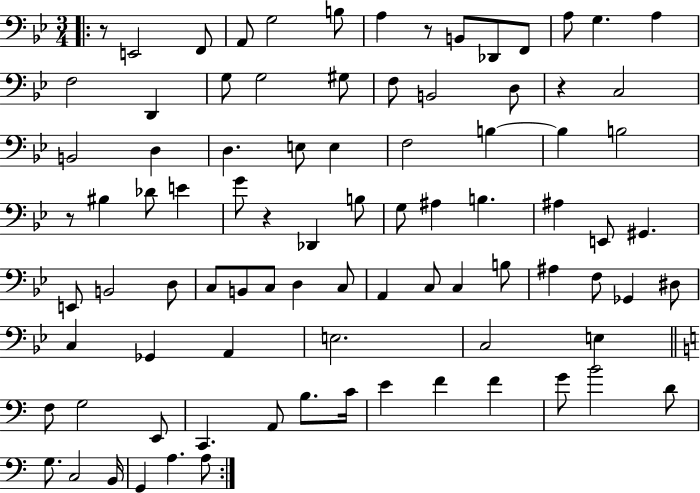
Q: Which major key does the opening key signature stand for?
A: Bb major